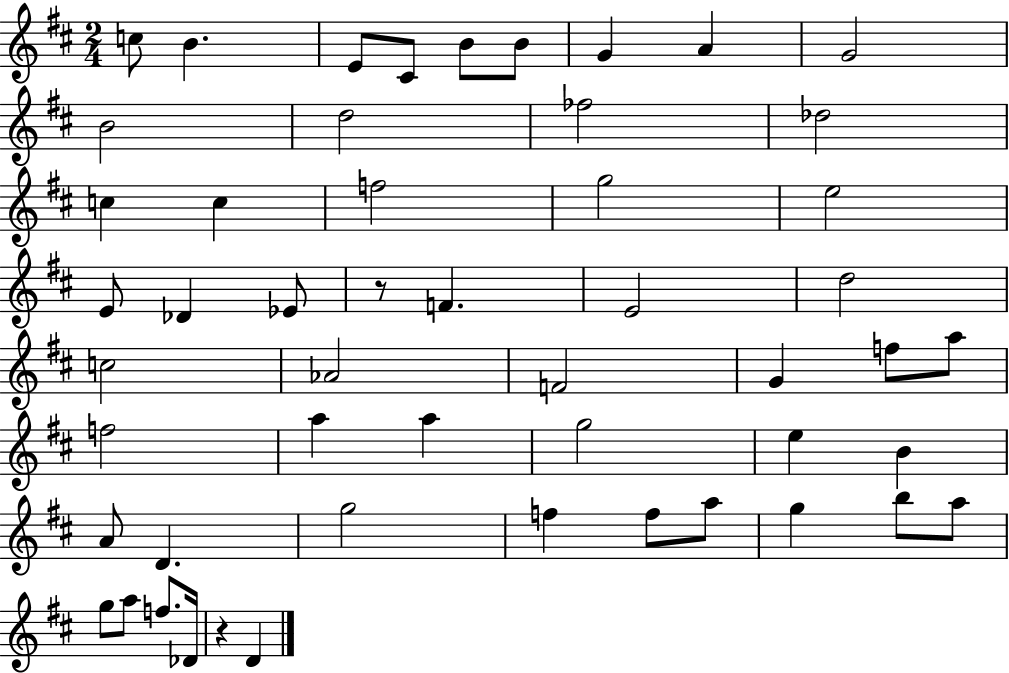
C5/e B4/q. E4/e C#4/e B4/e B4/e G4/q A4/q G4/h B4/h D5/h Fb5/h Db5/h C5/q C5/q F5/h G5/h E5/h E4/e Db4/q Eb4/e R/e F4/q. E4/h D5/h C5/h Ab4/h F4/h G4/q F5/e A5/e F5/h A5/q A5/q G5/h E5/q B4/q A4/e D4/q. G5/h F5/q F5/e A5/e G5/q B5/e A5/e G5/e A5/e F5/e. Db4/s R/q D4/q